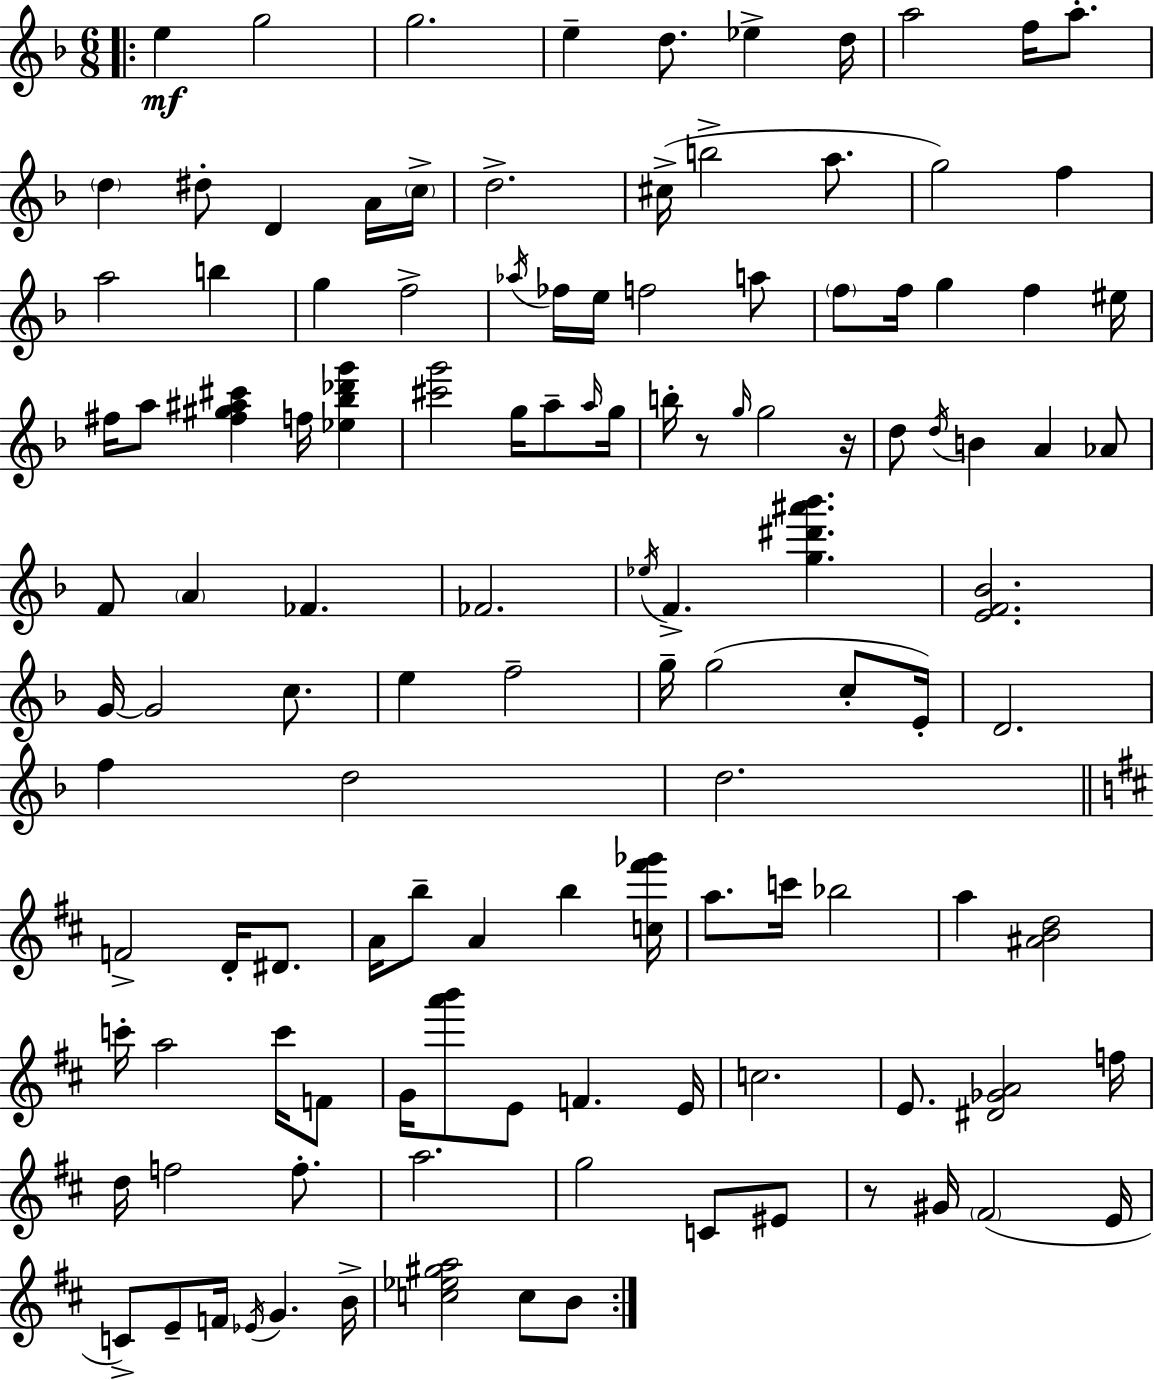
X:1
T:
M:6/8
L:1/8
K:Dm
|: !mf!e2 g4 | g6 | !tenuto!e2 d3/2 !accent!_e2 d/2 | a4 f/2 .a3/2 |
d2 .^d =D2 A/2 !accent!c/2 | !accent!d6 | (!accent!^c/2 !accent!=b4 a3/2 | g4) f2 |
a4 =b2 | g2 !accent!f4 | {/_a/2} _f/2 e/2 =f4 =a | f f/2 g2 f2 ^e/2 |
^f/2 a [^f^g^a^c']2 =f/2 [_eb_d'=g']2 | [^c'g']4 g/2 !tenuto!a {a/2} g/2 | .=b/2 z {g/2} g4 z/2 | d {/d/2} =B2 A2 _A |
F A2 _F3 | _F6 | {/_e/2} !accent!F3 [g^d'^a'b']3 | [EFB]6 |
G/2- G4 c3/2 | e2 !tenuto!f4 | !tenuto!g/2 (g4 .c .E/2) | D6 |
f2 d4 | d6 ||
K:D
!accent!=F4 .D/2 ^D3/2 | A/2 !tenuto!b A2 b2 [=cf'_g']/2 | a3/2 =c'/2 _b4 | a2 [^ABd]4 |
.=c'/2 a4 =c'/2 =F | G/2 [a'b'] E =F3 E/2 | =c6 | E3/2 [^D_GA]4 =f/2 |
d/2 =f4 .=f3/2 | a6 | g4 =C ^E | z ^G/2 (F4 E/2 |
!accent!=C) !tenuto!E =F/2 {/_E/2} G3 !accent!B/2 | [=c_e^ga]4 =c B :|